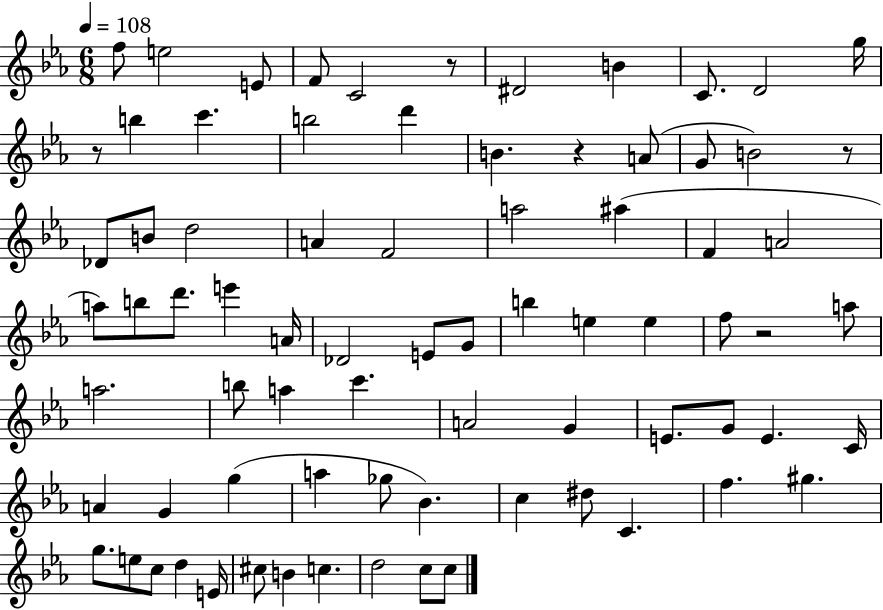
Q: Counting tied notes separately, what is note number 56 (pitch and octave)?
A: Bb4